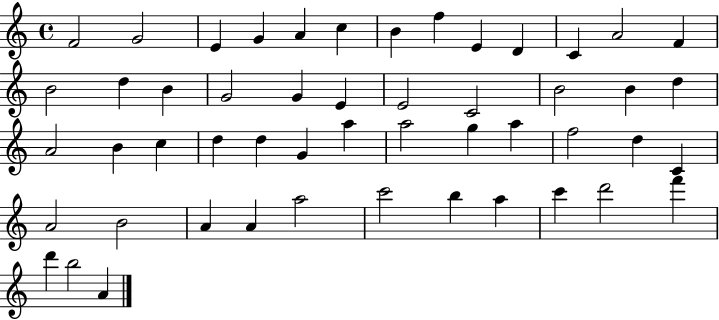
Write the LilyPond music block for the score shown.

{
  \clef treble
  \time 4/4
  \defaultTimeSignature
  \key c \major
  f'2 g'2 | e'4 g'4 a'4 c''4 | b'4 f''4 e'4 d'4 | c'4 a'2 f'4 | \break b'2 d''4 b'4 | g'2 g'4 e'4 | e'2 c'2 | b'2 b'4 d''4 | \break a'2 b'4 c''4 | d''4 d''4 g'4 a''4 | a''2 g''4 a''4 | f''2 d''4 c'4 | \break a'2 b'2 | a'4 a'4 a''2 | c'''2 b''4 a''4 | c'''4 d'''2 f'''4 | \break d'''4 b''2 a'4 | \bar "|."
}